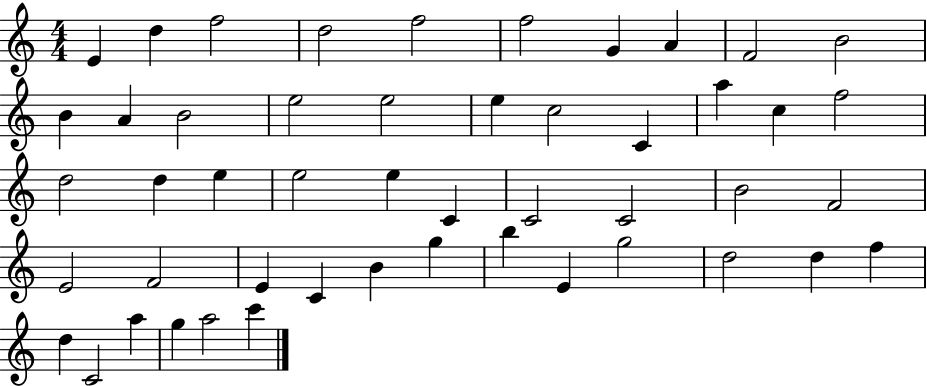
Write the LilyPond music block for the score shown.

{
  \clef treble
  \numericTimeSignature
  \time 4/4
  \key c \major
  e'4 d''4 f''2 | d''2 f''2 | f''2 g'4 a'4 | f'2 b'2 | \break b'4 a'4 b'2 | e''2 e''2 | e''4 c''2 c'4 | a''4 c''4 f''2 | \break d''2 d''4 e''4 | e''2 e''4 c'4 | c'2 c'2 | b'2 f'2 | \break e'2 f'2 | e'4 c'4 b'4 g''4 | b''4 e'4 g''2 | d''2 d''4 f''4 | \break d''4 c'2 a''4 | g''4 a''2 c'''4 | \bar "|."
}